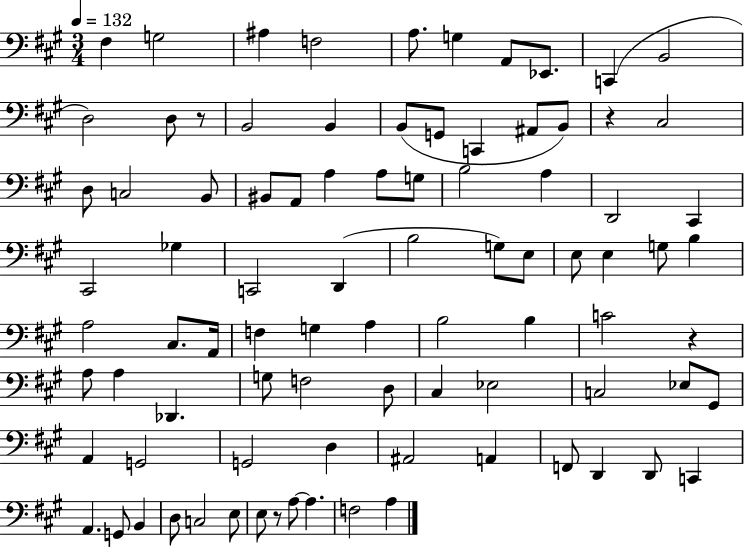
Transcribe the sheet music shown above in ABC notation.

X:1
T:
M:3/4
L:1/8
Q:1/4=132
K:A clef=bass
F,2 =G,4 | ^A,2 =F,4 | A,3/2 =G,2 A,, _E,,3/2 | (=C,,2 B,,4 |
D,4) D, z | B,,4 B,,2 | (B,, =G,, =C,,2 ^A,, B,,) | z2 C,4 |
D, =C,4 B,, | ^B,, A,, A,2 A, =G, | B,4 A,2 | D,,4 C,,2 |
C,,4 _G,2 | =C,,4 (D,,2 | B,4 =G,) E, | E, E,2 =G, B,2 |
A,4 C,3/2 A,,/2 | =F,2 =G,2 A,2 | B,4 B,2 | =C4 z2 |
A, A,2 _D,,3 | =G, =F,4 D, | C,2 _E,4 | =C,4 _E, G,, |
A,,2 =G,,4 | =G,,4 D,2 | ^A,,4 =A,,2 | =F,, D,,2 D,, =C,,2 |
A,,3 =G,, B,,2 | D, =C,4 E, | E, z A,- A,3 | =F,4 A,2 |]